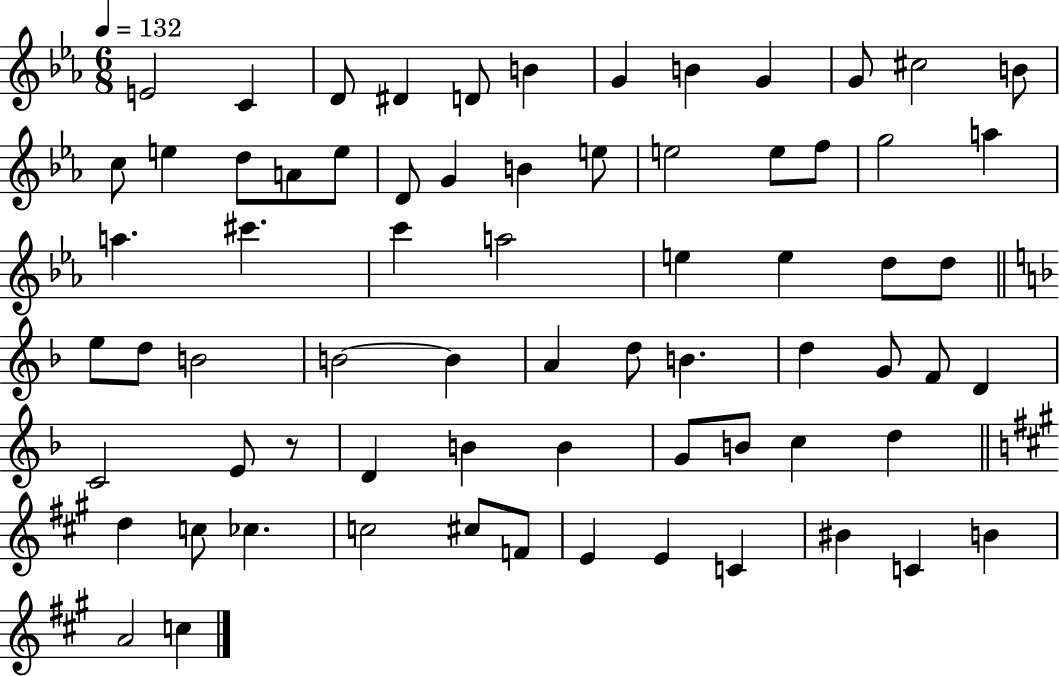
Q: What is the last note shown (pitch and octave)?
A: C5